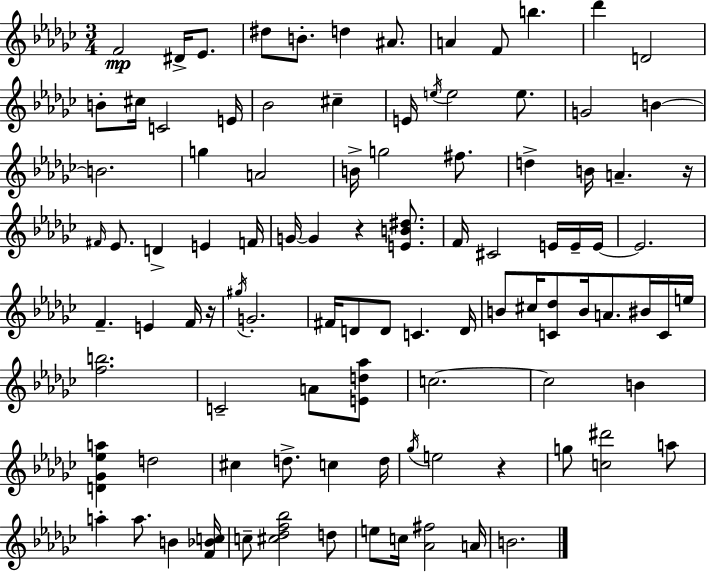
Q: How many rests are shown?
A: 4